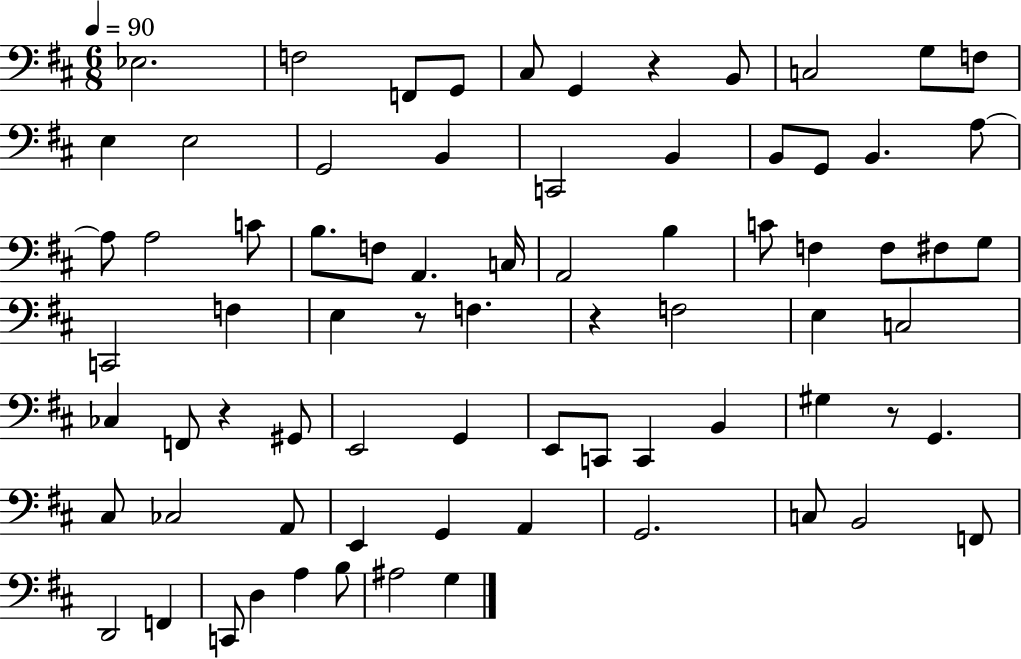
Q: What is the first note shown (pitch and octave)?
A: Eb3